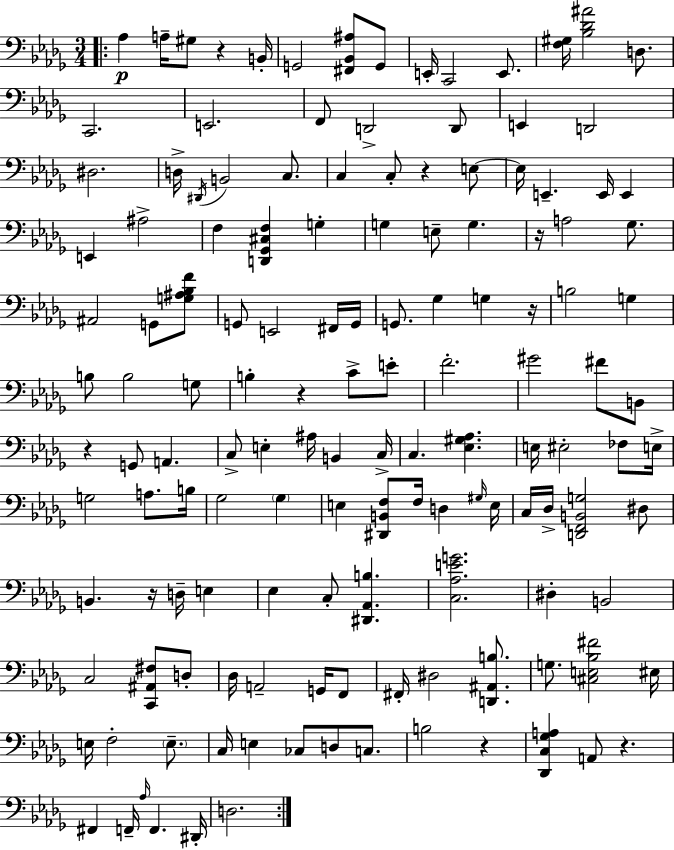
X:1
T:
M:3/4
L:1/8
K:Bbm clef=bass
|: !p!A,2 !tenuto!=A,/2 ^G, z2 .=B,,/2 | =G,,4 [^F,,B,,^A,] =G,, | .=E,,/2 C,,4 =E,,3/2 | [F,^G,]/2 [B,D^A]4 =D,3/2 |
C,,6 | =E,,6 | F,, !accent!=D,,4 =D,, | =E,,2 =D,,4 |
^D,6 | !accent!=D,/2 {/^D,,/2} =B,,4 C,3/2 | C,2 .C, z2 =E,- | =E,/2 !tenuto!=E,,3 =E,,/2 =E,,2 |
=E,,2 !accent!^A,4 | F,2 [=D,,G,,^C,F,]2 .=G,2 | =G,2 !tenuto!=E, =G,3 | z/2 =A,4 G,3/2 |
^A,,4 =G,, [=G,^A,B,F] | =G,, =E,,4 ^F,,/2 =G,,/2 | =G,,3/2 _G,2 =G,2 z/2 | =B,4 =G,2 |
=B, =B,4 =G, | .=B,2 z2 !accent!C .=E | .F6 | ^G4 ^F =B,, |
z2 =G,, =A,,3 | !accent!C, .=E,2 ^A,/2 =B,,2 !accent!C,/2 | C,3 [E,^G,A,]3 | =E,/2 .^E,4 _F, !accent!=E,/2 |
=G,4 =A,3/2 =B,/2 | G,4 G,2 | =E,2 [^D,,=B,,F,] F,/2 =D,2 {^G,/2} =E,/2 | C,/2 !accent!D,/2 [=D,,F,,=B,,=G,]4 ^D, |
=B,,3 z/2 !tenuto!=D,/2 =E,2 | E,2 .C, [^D,,A,,=B,]3 | [C,A,=E=G]6 | .^D,2 =B,,4 |
C,4 [C,,^A,,^F,] .=D, | D,/2 !tenuto!=A,,4 =G,,/2 F,, | .^F,,/2 ^D,4 [=D,,^A,,=B,]3/2 | =G,3/2 [^C,=E,B,^F]4 ^E,/2 |
=E,/2 .F,4 !tenuto!=E,3/2 | C,/2 =E,2 _C, =D, =C,3/2 | =B,4 z2 | [D,,C,G,=A,]2 =A,, z3 |
^F,,2 !tenuto!=F,,/2 {A,/2} =F,,3 .^D,,/2 | =D,6 :|